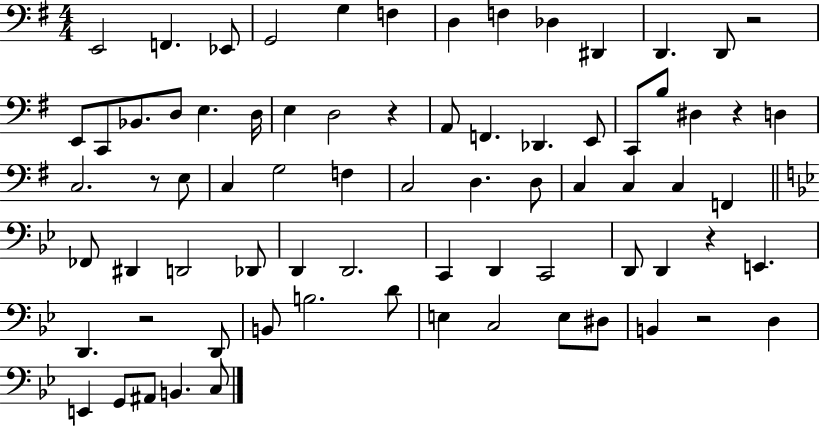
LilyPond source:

{
  \clef bass
  \numericTimeSignature
  \time 4/4
  \key g \major
  e,2 f,4. ees,8 | g,2 g4 f4 | d4 f4 des4 dis,4 | d,4. d,8 r2 | \break e,8 c,8 bes,8. d8 e4. d16 | e4 d2 r4 | a,8 f,4. des,4. e,8 | c,8 b8 dis4 r4 d4 | \break c2. r8 e8 | c4 g2 f4 | c2 d4. d8 | c4 c4 c4 f,4 | \break \bar "||" \break \key bes \major fes,8 dis,4 d,2 des,8 | d,4 d,2. | c,4 d,4 c,2 | d,8 d,4 r4 e,4. | \break d,4. r2 d,8 | b,8 b2. d'8 | e4 c2 e8 dis8 | b,4 r2 d4 | \break e,4 g,8 ais,8 b,4. c8 | \bar "|."
}